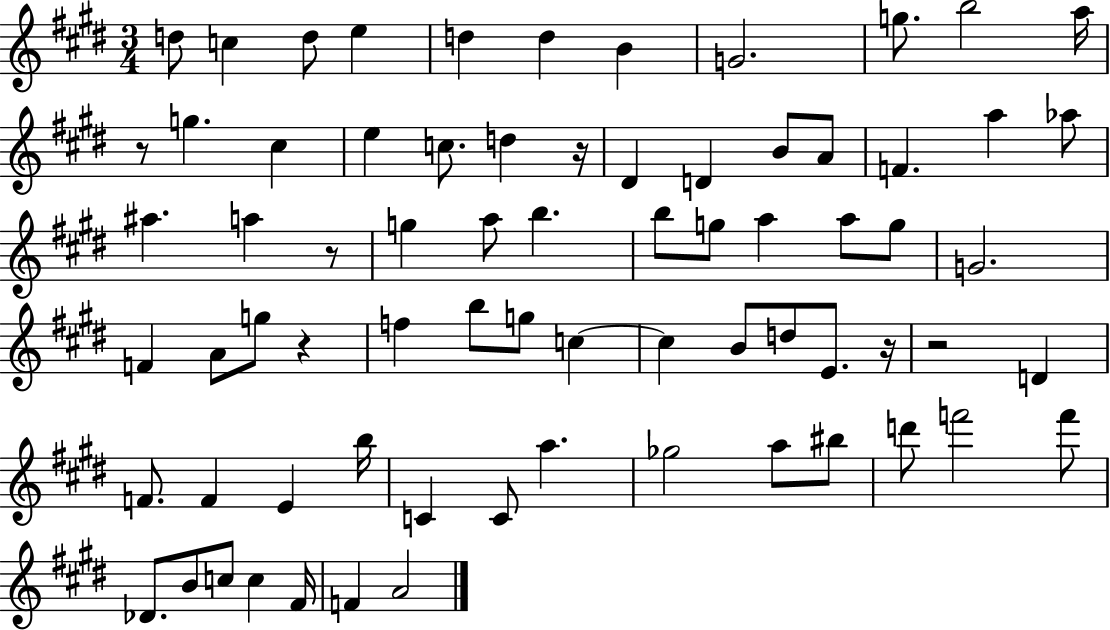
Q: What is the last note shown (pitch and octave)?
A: A4